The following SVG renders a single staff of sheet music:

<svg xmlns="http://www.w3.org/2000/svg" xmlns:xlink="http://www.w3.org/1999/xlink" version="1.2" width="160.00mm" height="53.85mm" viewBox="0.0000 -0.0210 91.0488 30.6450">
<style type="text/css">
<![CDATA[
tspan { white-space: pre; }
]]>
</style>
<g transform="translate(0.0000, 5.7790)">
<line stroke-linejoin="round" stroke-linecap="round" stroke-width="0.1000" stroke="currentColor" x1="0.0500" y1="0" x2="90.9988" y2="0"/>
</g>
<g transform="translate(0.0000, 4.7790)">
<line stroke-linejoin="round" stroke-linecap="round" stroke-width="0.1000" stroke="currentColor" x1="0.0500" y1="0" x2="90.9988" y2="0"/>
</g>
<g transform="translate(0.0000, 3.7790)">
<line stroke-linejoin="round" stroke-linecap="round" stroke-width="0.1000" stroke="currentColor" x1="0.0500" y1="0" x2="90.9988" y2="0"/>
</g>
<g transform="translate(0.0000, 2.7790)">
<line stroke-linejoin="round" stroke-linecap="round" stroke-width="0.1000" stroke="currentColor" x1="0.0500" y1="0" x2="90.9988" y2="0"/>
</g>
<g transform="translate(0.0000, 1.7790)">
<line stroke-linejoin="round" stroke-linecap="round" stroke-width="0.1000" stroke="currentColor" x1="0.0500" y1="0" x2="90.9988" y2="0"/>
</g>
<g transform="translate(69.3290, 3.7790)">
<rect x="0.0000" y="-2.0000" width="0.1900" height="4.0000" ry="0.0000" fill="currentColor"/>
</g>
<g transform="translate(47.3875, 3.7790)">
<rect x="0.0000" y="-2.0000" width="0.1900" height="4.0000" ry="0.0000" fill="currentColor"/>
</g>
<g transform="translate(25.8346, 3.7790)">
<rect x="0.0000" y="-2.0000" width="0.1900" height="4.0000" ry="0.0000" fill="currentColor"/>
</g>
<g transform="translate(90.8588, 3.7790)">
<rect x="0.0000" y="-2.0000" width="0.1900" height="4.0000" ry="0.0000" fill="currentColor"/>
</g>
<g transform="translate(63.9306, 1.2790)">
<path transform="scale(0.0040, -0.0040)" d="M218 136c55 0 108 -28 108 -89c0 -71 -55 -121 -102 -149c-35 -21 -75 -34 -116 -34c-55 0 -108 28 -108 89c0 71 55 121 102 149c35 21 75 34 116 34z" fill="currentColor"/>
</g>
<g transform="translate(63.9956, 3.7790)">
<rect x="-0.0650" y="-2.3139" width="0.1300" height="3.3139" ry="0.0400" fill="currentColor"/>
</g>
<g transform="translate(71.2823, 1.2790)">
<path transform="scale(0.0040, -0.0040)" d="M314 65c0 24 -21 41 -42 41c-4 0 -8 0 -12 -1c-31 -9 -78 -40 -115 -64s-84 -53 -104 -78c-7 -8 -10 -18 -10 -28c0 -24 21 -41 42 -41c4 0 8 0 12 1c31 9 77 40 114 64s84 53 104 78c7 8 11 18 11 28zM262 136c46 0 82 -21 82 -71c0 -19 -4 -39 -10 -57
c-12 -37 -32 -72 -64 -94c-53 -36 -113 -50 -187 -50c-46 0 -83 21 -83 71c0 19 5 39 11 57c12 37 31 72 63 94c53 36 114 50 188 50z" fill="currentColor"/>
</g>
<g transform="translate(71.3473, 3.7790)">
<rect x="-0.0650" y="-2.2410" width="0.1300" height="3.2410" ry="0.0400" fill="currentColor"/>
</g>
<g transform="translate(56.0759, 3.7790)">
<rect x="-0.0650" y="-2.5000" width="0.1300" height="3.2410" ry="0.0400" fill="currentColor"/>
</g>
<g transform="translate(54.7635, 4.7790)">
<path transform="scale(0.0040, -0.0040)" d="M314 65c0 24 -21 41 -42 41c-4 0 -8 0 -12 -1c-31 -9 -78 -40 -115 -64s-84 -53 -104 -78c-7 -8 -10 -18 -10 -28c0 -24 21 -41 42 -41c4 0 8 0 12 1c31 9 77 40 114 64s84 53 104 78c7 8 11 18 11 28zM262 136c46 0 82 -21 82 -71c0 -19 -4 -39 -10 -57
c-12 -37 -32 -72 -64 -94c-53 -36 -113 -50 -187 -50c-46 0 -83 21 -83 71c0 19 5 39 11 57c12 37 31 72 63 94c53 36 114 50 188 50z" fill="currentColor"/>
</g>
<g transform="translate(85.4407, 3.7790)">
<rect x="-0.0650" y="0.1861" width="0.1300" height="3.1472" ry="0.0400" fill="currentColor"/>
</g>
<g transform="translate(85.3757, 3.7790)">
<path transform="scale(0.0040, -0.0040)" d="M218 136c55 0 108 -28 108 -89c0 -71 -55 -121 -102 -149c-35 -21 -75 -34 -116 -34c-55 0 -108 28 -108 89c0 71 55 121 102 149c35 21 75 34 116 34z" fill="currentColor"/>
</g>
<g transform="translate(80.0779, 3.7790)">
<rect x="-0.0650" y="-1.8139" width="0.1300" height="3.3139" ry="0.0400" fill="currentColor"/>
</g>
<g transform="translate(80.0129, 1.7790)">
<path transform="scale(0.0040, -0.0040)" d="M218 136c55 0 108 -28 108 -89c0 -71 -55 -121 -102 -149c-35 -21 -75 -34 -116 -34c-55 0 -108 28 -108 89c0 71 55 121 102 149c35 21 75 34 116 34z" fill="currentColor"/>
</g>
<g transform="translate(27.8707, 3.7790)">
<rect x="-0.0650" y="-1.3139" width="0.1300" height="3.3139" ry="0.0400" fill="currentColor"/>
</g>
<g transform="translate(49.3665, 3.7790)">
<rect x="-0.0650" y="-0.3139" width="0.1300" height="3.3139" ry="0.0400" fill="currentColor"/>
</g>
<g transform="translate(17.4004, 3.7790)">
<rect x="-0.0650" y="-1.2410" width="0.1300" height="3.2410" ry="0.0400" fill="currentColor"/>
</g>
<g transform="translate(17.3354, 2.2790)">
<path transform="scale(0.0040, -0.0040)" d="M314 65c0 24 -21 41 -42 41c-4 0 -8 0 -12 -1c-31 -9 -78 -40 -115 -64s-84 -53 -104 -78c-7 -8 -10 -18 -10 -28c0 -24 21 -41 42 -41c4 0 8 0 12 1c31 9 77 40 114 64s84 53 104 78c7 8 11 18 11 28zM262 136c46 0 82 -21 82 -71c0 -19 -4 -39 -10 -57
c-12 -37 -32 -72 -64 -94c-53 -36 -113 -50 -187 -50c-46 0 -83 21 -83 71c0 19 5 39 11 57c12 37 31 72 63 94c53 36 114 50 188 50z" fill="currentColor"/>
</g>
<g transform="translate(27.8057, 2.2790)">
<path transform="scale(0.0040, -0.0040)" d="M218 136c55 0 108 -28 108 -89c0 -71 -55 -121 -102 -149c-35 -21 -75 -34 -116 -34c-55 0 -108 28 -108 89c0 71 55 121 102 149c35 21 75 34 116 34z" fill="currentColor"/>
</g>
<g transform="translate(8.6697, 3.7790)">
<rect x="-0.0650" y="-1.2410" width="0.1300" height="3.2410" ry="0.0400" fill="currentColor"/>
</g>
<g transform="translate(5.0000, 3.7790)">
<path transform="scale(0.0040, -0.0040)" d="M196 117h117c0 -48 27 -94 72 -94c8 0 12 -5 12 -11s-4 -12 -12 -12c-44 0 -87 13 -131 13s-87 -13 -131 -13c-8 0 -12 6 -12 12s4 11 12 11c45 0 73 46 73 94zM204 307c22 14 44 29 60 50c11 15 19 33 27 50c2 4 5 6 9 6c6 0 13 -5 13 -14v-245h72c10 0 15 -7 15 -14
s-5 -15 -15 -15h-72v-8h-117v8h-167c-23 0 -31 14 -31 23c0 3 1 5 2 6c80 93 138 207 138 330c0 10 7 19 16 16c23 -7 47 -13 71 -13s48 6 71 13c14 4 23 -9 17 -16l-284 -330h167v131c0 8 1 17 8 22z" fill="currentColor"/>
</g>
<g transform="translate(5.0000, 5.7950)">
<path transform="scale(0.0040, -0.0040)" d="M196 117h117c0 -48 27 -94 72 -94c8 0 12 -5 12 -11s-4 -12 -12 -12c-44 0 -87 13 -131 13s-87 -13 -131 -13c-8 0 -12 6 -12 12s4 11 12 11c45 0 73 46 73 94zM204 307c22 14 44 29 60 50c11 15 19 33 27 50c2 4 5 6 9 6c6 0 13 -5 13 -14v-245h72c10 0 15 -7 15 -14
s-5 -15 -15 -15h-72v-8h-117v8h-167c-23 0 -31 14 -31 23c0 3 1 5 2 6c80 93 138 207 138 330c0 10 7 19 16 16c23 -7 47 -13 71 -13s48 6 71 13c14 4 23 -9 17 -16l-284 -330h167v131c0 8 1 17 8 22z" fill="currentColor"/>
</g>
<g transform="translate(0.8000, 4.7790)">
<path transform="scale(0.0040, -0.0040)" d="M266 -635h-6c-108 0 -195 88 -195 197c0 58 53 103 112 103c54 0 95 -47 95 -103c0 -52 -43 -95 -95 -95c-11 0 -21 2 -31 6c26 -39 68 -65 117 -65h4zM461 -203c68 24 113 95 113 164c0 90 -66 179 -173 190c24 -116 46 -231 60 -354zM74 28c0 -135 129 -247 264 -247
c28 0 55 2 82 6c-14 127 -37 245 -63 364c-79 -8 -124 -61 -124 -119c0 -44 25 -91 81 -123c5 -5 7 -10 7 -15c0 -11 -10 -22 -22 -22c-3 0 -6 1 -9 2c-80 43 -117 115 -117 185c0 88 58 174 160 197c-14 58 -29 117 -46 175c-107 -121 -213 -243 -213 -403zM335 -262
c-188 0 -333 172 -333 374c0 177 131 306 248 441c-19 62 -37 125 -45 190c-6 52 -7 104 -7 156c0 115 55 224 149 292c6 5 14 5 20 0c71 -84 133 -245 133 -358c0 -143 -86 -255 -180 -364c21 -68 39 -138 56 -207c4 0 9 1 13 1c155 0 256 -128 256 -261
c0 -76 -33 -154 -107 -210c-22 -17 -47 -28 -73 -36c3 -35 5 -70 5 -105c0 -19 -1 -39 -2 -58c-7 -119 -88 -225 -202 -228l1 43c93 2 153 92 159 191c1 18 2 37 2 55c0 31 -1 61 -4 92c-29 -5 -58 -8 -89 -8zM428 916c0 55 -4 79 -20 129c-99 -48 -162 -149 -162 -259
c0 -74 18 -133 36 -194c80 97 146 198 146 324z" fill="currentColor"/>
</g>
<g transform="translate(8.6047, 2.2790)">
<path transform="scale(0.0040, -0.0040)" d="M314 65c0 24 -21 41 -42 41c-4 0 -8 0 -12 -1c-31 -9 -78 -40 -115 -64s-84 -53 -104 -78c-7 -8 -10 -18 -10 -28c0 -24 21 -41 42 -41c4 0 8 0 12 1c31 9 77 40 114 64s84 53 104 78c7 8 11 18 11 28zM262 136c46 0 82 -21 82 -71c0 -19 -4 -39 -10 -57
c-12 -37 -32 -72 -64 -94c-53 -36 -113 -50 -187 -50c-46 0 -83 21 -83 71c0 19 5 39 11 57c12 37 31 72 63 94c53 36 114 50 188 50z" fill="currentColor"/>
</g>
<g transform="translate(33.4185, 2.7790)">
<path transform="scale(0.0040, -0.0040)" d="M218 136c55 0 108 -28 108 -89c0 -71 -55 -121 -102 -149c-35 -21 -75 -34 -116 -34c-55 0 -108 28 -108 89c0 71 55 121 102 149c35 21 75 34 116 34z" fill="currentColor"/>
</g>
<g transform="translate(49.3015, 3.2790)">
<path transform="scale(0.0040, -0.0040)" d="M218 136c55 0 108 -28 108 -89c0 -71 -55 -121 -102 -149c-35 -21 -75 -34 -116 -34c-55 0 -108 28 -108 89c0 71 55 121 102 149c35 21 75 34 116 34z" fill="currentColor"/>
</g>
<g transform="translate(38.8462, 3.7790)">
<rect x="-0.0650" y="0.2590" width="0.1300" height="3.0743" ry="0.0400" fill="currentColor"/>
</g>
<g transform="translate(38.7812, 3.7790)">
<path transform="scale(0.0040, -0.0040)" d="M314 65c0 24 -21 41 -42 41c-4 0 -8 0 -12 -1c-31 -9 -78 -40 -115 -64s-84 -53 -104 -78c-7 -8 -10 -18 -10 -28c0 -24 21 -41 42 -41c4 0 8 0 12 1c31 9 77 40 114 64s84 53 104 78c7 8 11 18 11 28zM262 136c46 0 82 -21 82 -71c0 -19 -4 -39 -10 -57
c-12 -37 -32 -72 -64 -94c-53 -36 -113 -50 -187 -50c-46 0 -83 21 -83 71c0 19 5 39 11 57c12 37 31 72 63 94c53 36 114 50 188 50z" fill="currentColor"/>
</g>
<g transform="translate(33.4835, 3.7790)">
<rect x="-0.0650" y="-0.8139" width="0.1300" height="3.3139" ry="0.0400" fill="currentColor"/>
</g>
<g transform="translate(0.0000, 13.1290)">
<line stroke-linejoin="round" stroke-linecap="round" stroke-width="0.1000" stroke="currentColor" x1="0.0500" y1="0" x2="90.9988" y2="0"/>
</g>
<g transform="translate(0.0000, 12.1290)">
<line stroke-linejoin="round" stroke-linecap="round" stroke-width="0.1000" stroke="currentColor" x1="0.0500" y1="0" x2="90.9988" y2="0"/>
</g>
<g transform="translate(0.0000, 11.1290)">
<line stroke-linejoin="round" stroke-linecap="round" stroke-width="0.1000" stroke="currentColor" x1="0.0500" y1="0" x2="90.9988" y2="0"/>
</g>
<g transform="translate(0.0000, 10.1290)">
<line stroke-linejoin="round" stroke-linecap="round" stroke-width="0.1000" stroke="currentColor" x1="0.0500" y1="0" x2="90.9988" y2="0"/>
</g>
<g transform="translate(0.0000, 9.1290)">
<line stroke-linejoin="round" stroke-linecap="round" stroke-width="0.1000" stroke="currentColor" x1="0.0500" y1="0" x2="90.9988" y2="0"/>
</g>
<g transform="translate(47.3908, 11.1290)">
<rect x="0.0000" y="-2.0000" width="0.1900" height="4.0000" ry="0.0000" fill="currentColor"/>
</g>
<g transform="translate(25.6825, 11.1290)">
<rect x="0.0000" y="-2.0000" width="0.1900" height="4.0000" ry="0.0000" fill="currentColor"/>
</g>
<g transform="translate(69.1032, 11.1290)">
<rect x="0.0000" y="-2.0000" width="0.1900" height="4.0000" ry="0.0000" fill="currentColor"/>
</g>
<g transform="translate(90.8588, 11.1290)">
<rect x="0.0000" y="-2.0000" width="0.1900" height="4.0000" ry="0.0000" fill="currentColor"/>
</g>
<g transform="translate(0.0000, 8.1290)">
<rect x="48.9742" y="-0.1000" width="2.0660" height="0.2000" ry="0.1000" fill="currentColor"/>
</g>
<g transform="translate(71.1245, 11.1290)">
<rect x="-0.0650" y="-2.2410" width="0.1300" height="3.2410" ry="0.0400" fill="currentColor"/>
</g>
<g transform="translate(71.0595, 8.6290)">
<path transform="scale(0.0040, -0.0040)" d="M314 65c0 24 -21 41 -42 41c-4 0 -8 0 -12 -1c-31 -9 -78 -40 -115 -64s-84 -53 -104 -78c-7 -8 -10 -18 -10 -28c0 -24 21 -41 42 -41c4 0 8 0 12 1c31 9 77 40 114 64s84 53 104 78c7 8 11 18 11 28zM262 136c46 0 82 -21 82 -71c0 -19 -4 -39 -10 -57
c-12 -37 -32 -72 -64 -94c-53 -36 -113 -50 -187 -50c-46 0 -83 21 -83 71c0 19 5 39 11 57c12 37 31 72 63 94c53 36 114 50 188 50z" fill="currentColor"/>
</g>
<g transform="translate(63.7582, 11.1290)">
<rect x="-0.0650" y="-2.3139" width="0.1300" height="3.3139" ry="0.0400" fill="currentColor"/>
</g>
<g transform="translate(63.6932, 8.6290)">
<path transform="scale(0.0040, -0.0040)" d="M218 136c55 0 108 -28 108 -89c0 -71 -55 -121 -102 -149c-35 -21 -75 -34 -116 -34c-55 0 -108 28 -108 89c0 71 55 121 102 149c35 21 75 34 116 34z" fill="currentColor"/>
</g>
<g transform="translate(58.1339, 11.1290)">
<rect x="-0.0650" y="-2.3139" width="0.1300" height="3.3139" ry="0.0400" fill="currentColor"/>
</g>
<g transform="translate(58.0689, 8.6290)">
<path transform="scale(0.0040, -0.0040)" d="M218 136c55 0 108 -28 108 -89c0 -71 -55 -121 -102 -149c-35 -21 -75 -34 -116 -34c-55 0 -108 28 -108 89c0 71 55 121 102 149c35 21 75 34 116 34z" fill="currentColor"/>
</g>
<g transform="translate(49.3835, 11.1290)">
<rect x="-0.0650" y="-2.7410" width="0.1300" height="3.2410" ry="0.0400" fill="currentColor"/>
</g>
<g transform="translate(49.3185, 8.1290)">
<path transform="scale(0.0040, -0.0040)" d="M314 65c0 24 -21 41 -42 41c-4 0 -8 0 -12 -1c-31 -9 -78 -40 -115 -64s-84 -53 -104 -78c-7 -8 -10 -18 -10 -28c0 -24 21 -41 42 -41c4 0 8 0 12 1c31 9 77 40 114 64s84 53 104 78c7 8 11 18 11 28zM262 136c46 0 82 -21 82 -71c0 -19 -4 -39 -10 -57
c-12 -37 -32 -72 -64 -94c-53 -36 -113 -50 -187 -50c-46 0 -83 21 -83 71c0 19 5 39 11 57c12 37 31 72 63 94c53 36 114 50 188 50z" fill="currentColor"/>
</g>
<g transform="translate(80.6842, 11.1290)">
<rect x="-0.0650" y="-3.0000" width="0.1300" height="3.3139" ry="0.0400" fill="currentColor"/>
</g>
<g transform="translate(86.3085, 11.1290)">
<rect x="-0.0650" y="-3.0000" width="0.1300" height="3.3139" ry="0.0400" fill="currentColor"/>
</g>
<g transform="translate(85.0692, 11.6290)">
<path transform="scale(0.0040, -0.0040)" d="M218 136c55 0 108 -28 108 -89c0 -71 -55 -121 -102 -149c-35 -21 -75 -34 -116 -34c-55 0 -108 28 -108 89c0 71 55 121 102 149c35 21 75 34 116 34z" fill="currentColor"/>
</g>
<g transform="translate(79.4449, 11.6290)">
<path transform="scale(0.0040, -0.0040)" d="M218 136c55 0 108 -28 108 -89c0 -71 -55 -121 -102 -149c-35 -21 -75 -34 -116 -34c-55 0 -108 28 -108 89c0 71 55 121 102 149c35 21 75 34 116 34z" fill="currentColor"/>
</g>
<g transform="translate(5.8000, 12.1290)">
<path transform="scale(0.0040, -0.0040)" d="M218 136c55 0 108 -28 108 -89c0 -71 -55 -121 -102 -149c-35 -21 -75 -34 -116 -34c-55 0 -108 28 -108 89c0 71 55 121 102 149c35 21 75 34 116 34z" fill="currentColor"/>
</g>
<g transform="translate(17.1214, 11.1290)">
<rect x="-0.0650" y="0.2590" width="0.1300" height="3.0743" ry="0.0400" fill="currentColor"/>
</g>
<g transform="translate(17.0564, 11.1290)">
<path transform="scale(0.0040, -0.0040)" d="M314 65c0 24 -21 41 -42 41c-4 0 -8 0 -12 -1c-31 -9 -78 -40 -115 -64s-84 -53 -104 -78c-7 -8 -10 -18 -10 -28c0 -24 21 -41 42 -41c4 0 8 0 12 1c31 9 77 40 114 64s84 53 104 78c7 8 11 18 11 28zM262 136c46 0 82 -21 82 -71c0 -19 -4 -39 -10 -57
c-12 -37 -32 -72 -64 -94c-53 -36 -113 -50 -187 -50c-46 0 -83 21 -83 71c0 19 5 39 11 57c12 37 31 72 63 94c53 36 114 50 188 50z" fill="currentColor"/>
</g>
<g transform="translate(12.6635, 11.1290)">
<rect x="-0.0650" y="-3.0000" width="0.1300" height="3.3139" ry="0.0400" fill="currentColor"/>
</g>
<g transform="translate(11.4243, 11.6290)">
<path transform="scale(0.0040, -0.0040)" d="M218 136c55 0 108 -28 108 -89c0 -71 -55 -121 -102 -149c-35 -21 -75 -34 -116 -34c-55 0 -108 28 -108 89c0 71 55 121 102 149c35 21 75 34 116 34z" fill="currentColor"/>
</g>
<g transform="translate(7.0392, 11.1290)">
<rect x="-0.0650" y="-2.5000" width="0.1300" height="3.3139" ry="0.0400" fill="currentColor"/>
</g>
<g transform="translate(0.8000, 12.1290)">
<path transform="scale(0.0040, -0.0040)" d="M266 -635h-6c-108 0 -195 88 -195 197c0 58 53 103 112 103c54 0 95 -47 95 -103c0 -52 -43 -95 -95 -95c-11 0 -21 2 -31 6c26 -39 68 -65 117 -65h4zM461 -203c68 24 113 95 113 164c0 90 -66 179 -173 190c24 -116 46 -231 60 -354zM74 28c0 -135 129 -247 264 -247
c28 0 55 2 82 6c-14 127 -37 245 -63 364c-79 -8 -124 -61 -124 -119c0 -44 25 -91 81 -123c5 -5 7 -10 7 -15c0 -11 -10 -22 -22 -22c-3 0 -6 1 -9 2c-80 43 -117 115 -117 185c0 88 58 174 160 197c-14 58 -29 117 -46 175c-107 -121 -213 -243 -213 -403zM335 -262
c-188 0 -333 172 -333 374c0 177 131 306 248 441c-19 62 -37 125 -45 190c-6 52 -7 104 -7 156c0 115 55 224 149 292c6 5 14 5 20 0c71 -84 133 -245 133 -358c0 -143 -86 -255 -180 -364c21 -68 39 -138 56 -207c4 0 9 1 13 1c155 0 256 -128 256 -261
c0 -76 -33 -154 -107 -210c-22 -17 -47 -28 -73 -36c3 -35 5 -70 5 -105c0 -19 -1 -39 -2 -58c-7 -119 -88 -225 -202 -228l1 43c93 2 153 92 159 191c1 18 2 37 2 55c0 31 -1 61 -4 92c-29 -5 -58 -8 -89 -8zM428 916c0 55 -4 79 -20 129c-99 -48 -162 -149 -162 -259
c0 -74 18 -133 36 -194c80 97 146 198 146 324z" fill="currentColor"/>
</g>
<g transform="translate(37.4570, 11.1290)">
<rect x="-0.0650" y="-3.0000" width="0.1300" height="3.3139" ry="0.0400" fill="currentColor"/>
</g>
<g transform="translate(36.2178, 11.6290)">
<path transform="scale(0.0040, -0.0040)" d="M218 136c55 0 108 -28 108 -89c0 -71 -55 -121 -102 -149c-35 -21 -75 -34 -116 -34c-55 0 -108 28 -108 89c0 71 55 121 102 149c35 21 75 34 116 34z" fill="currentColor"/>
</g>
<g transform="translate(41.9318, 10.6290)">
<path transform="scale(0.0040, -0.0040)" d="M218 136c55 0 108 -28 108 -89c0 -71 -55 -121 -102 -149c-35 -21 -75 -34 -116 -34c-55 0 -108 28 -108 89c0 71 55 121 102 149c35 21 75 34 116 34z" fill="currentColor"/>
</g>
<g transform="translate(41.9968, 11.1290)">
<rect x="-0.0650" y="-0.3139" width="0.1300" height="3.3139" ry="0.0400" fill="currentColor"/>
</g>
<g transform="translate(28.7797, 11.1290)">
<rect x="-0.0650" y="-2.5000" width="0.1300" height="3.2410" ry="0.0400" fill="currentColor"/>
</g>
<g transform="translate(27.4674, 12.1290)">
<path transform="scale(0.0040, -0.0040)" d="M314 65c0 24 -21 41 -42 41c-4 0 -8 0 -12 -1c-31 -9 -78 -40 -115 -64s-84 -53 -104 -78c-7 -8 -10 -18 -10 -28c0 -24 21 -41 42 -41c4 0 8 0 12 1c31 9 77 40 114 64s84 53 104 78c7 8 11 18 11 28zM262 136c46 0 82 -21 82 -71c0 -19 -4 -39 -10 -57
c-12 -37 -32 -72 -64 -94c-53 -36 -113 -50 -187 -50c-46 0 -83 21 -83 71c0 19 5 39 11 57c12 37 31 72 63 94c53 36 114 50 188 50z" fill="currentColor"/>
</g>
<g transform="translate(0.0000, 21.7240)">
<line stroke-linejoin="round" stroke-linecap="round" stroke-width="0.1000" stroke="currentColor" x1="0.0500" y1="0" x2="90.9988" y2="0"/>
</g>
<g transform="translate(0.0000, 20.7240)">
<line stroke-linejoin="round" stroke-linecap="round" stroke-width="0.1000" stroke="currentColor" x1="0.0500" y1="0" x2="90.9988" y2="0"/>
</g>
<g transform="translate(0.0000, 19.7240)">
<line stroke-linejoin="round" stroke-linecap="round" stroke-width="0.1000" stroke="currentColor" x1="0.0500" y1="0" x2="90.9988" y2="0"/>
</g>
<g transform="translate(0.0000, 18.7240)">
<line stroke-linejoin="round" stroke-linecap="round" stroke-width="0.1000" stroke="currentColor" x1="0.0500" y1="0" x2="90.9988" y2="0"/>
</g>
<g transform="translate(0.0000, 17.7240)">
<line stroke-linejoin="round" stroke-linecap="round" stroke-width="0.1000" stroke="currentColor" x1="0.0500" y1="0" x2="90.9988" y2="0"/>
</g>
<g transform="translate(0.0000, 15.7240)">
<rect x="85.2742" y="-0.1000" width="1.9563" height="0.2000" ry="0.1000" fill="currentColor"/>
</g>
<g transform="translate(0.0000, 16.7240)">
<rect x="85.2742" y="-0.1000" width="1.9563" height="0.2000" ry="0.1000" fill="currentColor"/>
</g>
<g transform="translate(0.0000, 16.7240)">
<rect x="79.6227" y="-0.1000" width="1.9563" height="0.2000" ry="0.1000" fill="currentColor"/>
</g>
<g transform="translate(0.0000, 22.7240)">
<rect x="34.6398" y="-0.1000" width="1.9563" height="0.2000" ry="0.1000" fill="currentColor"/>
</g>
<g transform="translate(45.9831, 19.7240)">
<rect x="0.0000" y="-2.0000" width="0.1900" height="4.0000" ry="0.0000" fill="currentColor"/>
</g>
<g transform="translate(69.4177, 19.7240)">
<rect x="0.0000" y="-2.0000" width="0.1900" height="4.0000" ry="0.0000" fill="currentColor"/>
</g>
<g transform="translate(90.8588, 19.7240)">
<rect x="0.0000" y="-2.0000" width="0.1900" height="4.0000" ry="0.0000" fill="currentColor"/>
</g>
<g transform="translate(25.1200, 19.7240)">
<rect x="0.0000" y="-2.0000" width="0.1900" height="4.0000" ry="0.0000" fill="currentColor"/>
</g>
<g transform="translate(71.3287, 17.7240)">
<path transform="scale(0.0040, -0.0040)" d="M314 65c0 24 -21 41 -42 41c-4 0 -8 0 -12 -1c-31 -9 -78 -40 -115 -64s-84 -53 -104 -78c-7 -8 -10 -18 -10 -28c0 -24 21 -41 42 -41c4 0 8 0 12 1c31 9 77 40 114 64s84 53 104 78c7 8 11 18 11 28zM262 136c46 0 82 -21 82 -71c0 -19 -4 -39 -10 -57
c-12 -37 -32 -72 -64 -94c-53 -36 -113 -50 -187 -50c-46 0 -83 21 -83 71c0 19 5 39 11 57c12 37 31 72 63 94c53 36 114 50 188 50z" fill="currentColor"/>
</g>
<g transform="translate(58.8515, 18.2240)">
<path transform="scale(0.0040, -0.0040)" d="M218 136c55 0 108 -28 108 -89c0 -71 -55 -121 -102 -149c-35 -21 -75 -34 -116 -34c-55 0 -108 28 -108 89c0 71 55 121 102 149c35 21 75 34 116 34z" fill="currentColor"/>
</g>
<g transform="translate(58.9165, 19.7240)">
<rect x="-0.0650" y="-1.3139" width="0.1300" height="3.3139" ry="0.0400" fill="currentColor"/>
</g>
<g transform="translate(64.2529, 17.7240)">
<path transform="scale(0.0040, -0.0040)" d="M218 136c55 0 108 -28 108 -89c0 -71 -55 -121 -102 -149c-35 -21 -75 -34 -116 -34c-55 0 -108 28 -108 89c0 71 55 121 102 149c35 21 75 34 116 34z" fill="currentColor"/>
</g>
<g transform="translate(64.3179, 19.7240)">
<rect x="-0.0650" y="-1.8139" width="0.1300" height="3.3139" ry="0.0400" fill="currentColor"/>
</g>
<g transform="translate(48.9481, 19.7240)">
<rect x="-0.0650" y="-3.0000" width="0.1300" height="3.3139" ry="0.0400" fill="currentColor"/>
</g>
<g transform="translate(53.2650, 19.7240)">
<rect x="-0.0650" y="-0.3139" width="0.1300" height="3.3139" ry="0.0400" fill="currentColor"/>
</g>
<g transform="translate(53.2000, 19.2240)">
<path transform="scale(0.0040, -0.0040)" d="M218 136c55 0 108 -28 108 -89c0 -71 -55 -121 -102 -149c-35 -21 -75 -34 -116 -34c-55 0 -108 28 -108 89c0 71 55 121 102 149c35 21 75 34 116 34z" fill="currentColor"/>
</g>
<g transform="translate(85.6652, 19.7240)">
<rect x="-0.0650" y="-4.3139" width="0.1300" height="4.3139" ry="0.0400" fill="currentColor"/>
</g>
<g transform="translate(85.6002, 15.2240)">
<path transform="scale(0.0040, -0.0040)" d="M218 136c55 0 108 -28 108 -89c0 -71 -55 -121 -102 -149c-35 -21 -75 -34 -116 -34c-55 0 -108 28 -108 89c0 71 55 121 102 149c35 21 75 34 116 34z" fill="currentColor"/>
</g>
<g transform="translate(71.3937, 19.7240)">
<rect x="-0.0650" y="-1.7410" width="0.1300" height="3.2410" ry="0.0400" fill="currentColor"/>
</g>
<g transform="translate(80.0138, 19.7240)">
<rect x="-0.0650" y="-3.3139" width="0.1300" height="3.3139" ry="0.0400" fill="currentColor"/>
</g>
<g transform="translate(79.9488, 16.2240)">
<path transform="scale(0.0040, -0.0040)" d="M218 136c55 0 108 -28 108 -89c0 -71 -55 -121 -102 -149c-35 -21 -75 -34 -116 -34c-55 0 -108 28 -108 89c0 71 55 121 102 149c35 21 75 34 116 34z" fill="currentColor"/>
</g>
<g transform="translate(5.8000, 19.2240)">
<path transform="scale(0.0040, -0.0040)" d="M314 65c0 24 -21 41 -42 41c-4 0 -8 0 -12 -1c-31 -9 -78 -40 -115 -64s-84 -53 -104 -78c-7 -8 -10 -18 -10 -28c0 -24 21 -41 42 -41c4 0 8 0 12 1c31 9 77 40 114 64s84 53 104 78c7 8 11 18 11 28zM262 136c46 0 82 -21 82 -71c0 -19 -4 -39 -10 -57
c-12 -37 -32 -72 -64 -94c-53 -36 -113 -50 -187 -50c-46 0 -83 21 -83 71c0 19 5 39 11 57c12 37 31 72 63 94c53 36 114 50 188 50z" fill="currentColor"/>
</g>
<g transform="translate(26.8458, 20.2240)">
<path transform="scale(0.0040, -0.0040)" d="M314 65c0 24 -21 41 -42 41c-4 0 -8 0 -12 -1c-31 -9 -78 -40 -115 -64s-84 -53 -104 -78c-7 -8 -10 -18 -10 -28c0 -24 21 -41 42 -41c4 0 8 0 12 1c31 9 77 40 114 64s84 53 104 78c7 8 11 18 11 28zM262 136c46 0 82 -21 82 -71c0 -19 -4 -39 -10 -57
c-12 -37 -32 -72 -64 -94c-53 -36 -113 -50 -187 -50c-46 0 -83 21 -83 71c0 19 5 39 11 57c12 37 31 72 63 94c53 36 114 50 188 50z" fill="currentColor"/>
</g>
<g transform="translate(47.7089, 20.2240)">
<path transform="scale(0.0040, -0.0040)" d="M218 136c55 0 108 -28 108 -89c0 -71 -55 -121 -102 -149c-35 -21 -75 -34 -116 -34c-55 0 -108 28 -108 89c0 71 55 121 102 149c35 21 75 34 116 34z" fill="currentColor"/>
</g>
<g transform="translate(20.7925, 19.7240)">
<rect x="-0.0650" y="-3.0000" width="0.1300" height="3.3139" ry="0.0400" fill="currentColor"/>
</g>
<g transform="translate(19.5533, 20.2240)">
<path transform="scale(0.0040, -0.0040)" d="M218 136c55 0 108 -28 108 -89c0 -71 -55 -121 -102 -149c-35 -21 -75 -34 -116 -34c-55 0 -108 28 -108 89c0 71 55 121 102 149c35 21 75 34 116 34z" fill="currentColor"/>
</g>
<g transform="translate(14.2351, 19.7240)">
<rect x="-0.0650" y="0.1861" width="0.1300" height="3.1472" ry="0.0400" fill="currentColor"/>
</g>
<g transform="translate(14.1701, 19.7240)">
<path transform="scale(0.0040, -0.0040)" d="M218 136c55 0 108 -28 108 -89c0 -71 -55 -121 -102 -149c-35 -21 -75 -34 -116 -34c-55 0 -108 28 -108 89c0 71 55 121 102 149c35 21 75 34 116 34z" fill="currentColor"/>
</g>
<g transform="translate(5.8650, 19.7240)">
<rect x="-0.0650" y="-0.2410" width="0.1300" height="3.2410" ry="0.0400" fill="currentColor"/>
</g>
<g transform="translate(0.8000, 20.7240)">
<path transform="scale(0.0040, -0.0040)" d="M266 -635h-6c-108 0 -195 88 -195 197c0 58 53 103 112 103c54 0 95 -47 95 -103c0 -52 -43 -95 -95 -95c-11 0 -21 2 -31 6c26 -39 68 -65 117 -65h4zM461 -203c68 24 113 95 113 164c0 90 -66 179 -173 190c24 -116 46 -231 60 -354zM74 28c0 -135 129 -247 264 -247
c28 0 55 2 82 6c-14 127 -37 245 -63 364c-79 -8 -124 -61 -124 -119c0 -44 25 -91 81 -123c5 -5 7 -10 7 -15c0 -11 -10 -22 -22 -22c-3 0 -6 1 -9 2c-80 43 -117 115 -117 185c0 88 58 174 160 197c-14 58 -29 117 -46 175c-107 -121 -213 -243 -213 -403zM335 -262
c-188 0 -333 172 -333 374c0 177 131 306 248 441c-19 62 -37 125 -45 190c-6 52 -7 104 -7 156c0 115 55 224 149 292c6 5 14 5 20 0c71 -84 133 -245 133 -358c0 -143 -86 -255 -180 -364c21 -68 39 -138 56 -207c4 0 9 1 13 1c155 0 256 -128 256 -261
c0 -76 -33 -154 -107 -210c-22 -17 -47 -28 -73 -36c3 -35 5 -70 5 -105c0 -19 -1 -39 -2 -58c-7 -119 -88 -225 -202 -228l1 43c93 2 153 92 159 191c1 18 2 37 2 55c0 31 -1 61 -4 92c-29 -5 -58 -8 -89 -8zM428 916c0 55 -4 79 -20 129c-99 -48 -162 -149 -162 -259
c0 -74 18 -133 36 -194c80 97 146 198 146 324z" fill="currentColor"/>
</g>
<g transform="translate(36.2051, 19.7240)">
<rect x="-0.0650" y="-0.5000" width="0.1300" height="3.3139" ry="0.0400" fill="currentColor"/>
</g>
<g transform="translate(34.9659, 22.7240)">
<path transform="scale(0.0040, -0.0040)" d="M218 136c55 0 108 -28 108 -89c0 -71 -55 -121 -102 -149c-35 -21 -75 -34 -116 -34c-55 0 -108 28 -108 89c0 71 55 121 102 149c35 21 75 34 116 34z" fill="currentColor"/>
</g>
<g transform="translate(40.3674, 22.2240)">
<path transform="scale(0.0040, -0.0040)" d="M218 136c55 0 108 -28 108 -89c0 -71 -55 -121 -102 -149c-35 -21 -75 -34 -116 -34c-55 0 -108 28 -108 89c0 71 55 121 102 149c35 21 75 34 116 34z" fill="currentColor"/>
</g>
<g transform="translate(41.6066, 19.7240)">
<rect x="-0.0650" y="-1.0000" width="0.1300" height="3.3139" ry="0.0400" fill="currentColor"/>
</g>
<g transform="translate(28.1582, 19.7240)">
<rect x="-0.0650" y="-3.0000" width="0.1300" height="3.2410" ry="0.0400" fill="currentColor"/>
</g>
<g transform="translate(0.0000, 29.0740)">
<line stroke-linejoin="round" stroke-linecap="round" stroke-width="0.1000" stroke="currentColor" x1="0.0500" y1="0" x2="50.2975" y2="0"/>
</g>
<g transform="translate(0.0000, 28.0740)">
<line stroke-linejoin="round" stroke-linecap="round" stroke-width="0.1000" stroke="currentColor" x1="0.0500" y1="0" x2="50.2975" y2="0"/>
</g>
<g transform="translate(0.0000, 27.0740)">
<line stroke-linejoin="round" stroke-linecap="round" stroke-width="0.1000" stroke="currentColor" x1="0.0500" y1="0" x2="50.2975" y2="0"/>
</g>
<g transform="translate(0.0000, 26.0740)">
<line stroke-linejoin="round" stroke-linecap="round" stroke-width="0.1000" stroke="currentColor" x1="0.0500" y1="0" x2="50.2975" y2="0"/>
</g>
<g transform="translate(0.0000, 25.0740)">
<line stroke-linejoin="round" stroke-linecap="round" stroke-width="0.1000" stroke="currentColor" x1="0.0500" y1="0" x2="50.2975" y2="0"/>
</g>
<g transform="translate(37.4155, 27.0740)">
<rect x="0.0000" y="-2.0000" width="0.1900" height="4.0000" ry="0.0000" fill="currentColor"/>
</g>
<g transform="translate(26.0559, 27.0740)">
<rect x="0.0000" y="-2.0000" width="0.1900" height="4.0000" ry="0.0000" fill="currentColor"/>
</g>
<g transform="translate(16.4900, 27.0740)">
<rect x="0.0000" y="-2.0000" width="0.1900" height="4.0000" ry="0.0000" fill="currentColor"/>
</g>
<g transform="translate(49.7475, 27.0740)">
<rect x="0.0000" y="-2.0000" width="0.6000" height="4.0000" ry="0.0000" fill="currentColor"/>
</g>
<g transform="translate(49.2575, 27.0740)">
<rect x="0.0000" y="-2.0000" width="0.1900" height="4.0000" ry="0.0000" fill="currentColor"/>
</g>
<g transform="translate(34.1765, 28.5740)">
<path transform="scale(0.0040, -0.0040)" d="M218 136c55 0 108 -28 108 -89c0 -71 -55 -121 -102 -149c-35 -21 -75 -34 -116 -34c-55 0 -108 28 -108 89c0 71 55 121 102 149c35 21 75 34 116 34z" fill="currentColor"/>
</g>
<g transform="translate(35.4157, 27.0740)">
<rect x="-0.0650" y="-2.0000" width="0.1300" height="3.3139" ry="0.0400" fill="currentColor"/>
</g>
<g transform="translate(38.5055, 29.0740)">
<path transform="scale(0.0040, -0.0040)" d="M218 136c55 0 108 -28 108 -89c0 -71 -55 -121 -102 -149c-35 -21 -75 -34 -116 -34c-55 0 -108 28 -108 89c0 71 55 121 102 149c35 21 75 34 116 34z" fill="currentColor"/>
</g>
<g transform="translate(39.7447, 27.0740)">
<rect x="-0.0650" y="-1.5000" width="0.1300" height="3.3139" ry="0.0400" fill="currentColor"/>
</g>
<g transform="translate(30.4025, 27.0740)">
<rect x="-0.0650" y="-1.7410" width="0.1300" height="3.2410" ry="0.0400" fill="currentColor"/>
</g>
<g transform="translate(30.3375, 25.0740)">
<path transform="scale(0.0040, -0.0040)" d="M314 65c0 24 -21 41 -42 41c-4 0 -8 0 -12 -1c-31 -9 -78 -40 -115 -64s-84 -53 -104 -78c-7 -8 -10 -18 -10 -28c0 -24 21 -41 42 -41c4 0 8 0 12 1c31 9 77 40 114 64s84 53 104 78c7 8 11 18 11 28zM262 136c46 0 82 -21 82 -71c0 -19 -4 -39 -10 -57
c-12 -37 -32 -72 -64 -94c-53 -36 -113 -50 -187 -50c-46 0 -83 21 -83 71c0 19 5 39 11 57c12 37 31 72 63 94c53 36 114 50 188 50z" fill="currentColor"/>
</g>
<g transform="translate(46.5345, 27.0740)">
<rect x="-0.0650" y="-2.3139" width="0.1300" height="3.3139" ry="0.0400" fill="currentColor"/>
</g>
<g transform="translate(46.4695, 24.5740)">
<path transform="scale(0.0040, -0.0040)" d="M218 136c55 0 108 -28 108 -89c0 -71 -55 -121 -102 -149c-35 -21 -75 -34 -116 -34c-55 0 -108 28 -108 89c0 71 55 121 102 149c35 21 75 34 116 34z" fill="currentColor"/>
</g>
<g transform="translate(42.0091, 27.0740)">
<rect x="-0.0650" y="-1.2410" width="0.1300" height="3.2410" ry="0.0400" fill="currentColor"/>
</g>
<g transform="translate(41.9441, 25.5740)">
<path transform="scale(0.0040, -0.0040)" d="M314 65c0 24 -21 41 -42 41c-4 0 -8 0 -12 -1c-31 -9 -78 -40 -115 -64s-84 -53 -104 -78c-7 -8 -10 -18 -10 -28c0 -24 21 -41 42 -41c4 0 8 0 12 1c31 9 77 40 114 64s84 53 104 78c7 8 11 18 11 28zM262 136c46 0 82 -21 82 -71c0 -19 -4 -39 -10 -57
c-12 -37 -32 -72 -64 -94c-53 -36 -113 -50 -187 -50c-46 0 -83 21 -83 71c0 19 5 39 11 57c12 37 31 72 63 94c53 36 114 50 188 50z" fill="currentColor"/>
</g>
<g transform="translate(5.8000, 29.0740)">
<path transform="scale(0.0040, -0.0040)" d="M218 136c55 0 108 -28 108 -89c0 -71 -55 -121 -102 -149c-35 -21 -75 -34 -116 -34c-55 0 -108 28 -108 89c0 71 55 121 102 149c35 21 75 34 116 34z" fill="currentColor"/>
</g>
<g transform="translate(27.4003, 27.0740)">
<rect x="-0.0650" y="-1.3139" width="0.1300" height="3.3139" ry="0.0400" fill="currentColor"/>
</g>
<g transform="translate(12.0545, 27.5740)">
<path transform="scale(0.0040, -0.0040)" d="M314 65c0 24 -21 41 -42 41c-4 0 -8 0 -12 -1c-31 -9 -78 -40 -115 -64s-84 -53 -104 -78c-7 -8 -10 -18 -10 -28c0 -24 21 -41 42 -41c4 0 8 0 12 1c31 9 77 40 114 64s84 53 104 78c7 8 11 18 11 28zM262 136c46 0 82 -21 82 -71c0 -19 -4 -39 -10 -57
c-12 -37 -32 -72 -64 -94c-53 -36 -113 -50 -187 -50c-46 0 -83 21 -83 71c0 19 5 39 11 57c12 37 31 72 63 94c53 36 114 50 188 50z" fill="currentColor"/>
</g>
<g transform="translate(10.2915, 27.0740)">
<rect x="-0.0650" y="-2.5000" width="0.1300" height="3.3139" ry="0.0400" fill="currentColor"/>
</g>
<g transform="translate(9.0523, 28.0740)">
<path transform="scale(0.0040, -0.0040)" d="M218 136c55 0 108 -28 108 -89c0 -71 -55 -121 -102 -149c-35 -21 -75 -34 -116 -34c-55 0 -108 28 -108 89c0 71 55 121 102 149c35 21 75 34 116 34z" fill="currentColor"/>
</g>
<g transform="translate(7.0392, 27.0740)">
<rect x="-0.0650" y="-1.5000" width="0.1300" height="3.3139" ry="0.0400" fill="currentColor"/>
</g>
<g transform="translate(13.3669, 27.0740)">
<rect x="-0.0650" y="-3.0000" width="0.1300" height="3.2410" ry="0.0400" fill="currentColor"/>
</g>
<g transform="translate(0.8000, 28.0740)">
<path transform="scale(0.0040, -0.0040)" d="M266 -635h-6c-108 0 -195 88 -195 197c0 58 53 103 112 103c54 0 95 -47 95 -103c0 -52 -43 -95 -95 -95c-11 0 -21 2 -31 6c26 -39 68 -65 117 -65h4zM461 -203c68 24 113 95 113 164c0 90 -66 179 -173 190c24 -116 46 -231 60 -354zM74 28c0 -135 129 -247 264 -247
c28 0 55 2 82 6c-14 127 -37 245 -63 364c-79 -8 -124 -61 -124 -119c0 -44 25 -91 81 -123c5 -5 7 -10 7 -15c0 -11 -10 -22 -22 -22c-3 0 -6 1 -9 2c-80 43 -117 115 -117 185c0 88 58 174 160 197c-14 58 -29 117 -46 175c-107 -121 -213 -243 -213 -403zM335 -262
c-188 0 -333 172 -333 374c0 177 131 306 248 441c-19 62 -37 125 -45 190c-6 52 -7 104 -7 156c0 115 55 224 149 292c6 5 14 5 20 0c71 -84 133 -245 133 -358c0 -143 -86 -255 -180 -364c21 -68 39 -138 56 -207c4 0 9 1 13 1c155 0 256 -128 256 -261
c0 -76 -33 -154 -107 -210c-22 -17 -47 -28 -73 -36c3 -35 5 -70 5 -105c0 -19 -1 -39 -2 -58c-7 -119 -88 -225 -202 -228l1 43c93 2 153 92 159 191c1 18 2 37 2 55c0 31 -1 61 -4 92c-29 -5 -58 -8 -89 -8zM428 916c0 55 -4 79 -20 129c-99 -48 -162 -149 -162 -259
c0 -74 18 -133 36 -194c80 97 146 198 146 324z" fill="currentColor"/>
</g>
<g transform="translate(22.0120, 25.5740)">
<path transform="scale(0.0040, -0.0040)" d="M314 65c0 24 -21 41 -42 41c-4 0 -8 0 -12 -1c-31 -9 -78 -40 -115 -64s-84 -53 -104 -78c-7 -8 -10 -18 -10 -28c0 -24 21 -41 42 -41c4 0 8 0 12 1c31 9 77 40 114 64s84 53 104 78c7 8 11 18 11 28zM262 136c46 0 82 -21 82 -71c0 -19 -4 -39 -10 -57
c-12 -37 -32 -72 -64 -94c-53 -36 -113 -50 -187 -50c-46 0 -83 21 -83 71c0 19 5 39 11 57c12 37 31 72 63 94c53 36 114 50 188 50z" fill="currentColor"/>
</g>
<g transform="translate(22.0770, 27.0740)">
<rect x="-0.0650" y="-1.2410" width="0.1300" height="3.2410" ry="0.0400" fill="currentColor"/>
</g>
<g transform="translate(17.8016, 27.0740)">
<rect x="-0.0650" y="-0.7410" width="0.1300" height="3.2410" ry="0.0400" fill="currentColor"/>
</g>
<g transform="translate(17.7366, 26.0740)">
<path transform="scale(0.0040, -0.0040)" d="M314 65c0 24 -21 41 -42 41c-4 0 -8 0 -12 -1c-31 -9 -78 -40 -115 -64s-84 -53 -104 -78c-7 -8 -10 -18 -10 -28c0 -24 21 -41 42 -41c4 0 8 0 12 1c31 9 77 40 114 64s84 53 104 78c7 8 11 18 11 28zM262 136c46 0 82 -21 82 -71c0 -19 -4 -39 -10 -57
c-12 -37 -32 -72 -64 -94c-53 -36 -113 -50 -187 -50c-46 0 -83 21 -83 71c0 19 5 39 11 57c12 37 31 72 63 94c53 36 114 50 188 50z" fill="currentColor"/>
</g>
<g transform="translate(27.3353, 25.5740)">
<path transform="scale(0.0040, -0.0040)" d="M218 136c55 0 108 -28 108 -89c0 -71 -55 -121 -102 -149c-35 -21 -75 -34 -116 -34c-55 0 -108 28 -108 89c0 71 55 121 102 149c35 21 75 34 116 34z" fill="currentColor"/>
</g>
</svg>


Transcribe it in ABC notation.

X:1
T:
M:4/4
L:1/8
K:C
e4 e4 | e2 d2 B4 | c2 G4 g2 | g4 f2 B2 |
G2 A2 B4 | G4 A2 c2 | a4 g2 g2 | g4 A2 A2 |
c4 B2 A2 | A4 C2 D2 | A2 c2 e2 f2 | f4 b2 d'2 |
E2 G2 A4 | d4 e4 | e2 f4 F2 | E2 e4 g2 |]